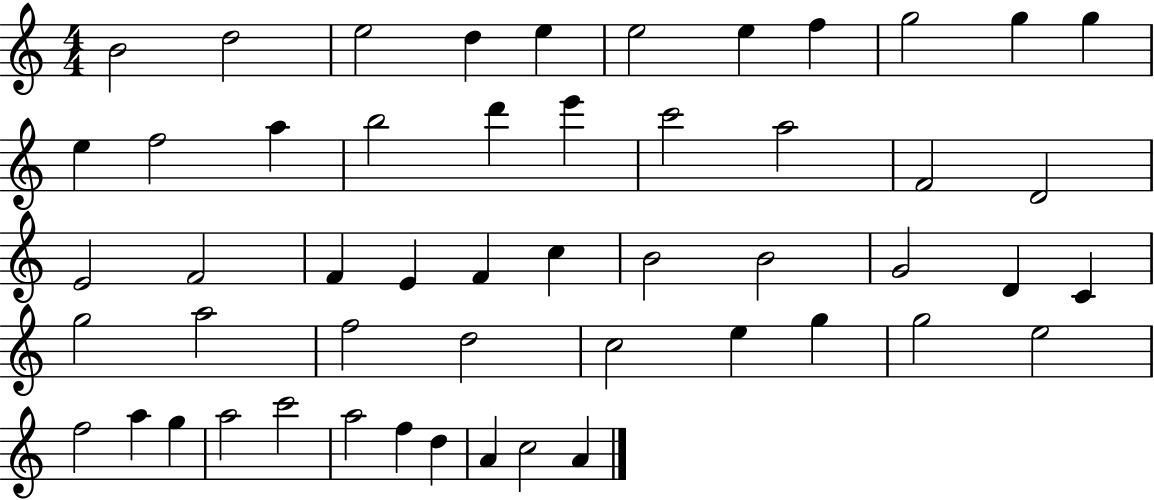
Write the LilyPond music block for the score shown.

{
  \clef treble
  \numericTimeSignature
  \time 4/4
  \key c \major
  b'2 d''2 | e''2 d''4 e''4 | e''2 e''4 f''4 | g''2 g''4 g''4 | \break e''4 f''2 a''4 | b''2 d'''4 e'''4 | c'''2 a''2 | f'2 d'2 | \break e'2 f'2 | f'4 e'4 f'4 c''4 | b'2 b'2 | g'2 d'4 c'4 | \break g''2 a''2 | f''2 d''2 | c''2 e''4 g''4 | g''2 e''2 | \break f''2 a''4 g''4 | a''2 c'''2 | a''2 f''4 d''4 | a'4 c''2 a'4 | \break \bar "|."
}